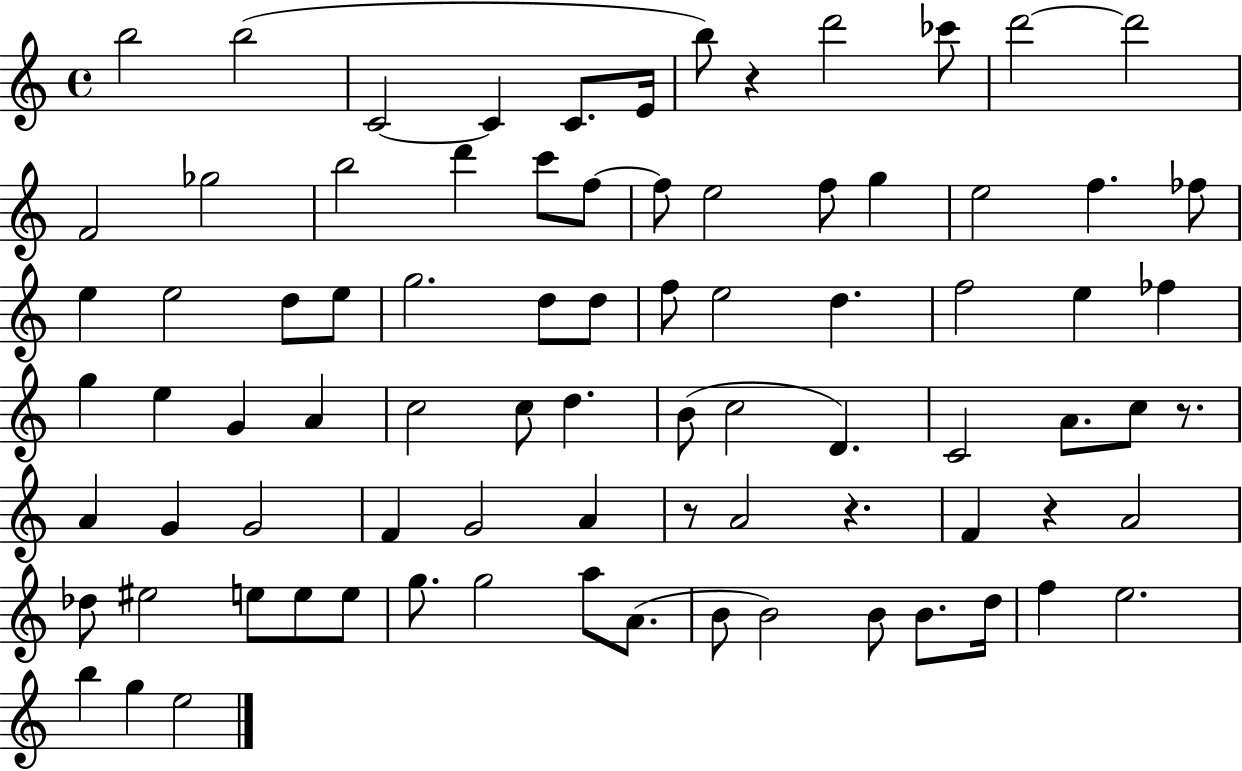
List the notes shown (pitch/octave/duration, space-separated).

B5/h B5/h C4/h C4/q C4/e. E4/s B5/e R/q D6/h Cb6/e D6/h D6/h F4/h Gb5/h B5/h D6/q C6/e F5/e F5/e E5/h F5/e G5/q E5/h F5/q. Fb5/e E5/q E5/h D5/e E5/e G5/h. D5/e D5/e F5/e E5/h D5/q. F5/h E5/q Fb5/q G5/q E5/q G4/q A4/q C5/h C5/e D5/q. B4/e C5/h D4/q. C4/h A4/e. C5/e R/e. A4/q G4/q G4/h F4/q G4/h A4/q R/e A4/h R/q. F4/q R/q A4/h Db5/e E#5/h E5/e E5/e E5/e G5/e. G5/h A5/e A4/e. B4/e B4/h B4/e B4/e. D5/s F5/q E5/h. B5/q G5/q E5/h